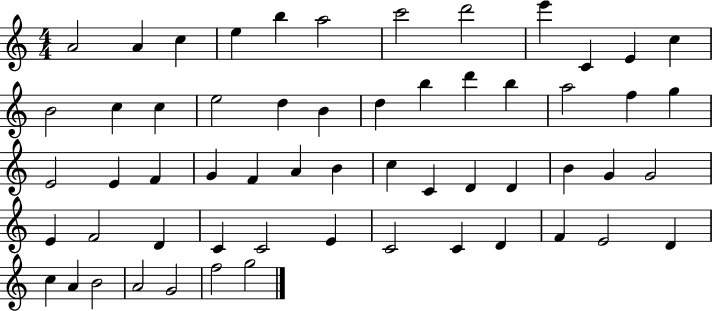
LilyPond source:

{
  \clef treble
  \numericTimeSignature
  \time 4/4
  \key c \major
  a'2 a'4 c''4 | e''4 b''4 a''2 | c'''2 d'''2 | e'''4 c'4 e'4 c''4 | \break b'2 c''4 c''4 | e''2 d''4 b'4 | d''4 b''4 d'''4 b''4 | a''2 f''4 g''4 | \break e'2 e'4 f'4 | g'4 f'4 a'4 b'4 | c''4 c'4 d'4 d'4 | b'4 g'4 g'2 | \break e'4 f'2 d'4 | c'4 c'2 e'4 | c'2 c'4 d'4 | f'4 e'2 d'4 | \break c''4 a'4 b'2 | a'2 g'2 | f''2 g''2 | \bar "|."
}